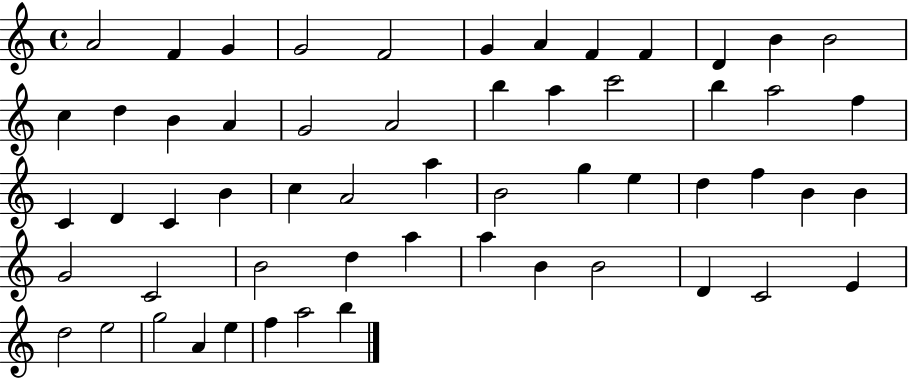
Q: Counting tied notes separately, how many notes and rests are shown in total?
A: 57